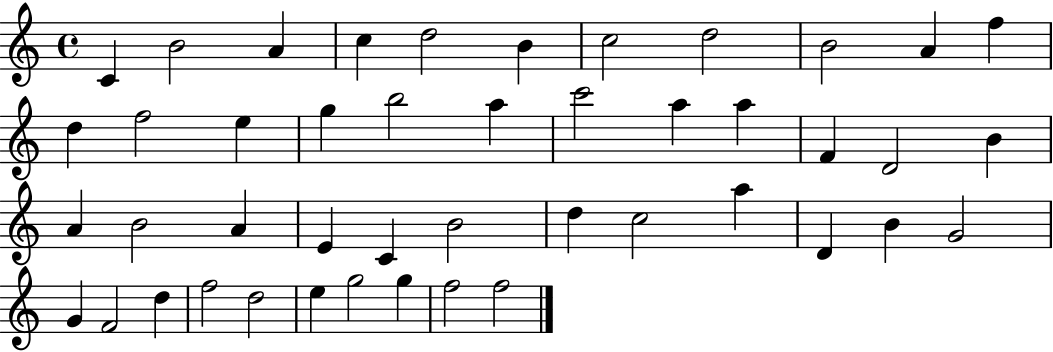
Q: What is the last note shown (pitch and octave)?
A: F5